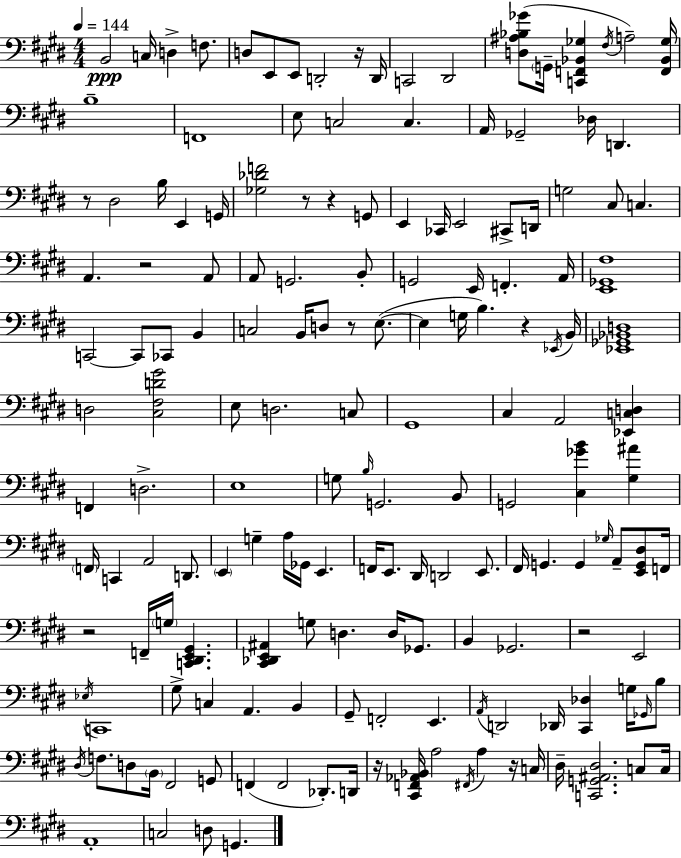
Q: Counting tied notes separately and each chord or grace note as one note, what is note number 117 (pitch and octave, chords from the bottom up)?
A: C2